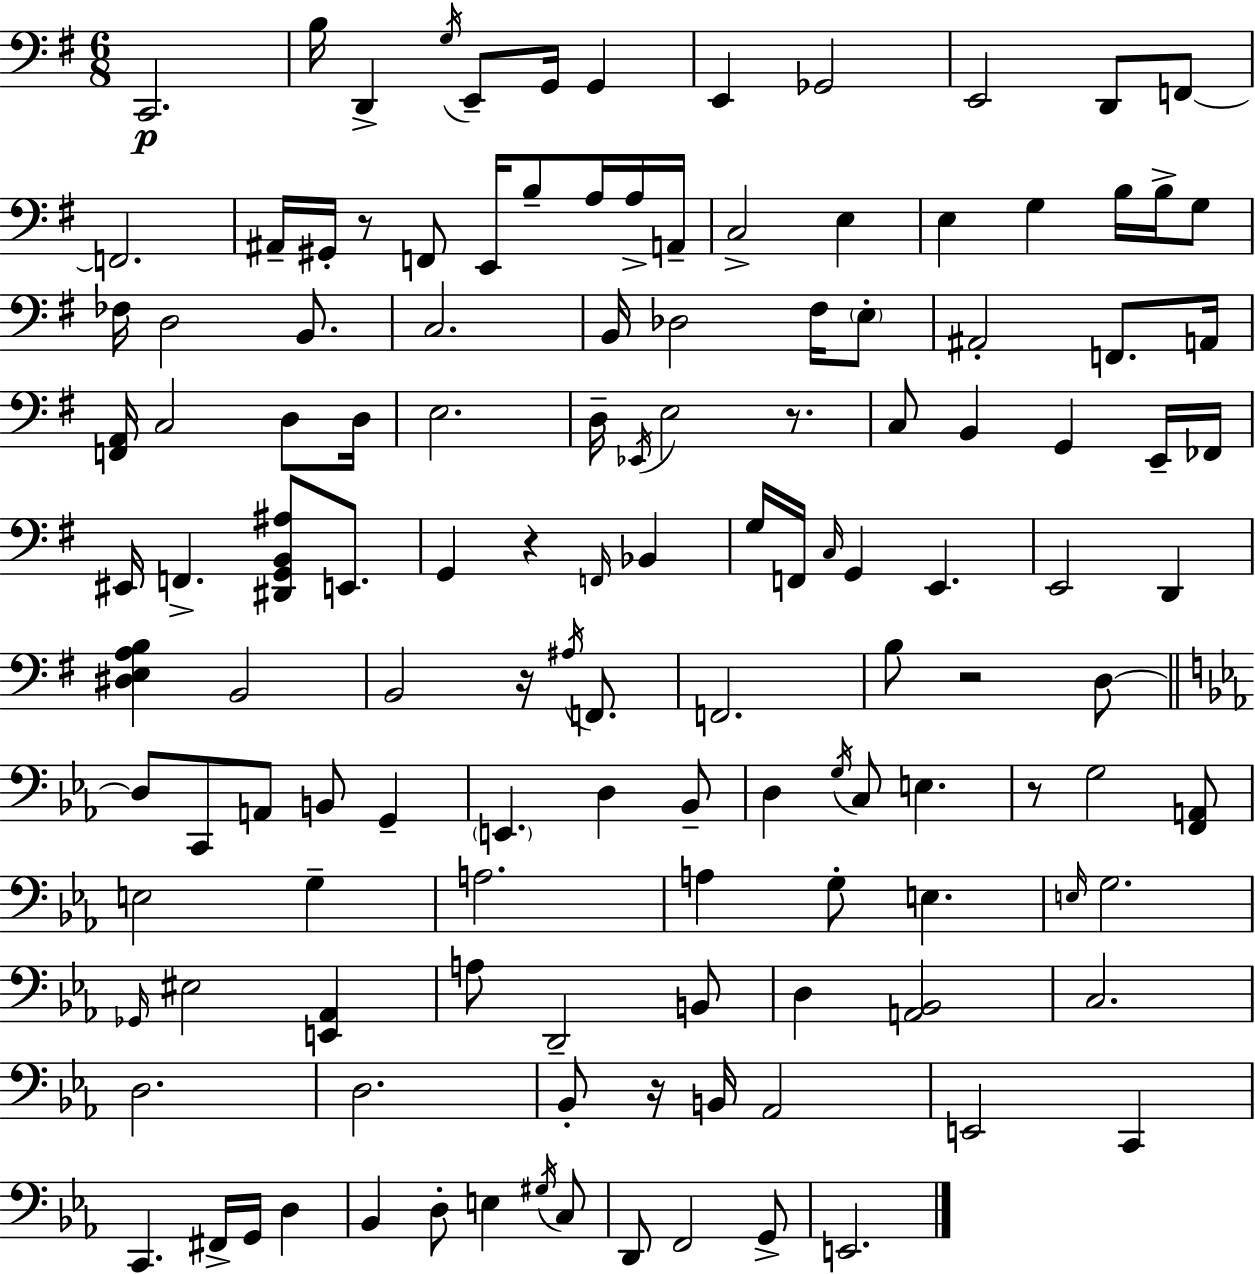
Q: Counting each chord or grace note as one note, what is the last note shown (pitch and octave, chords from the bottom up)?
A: E2